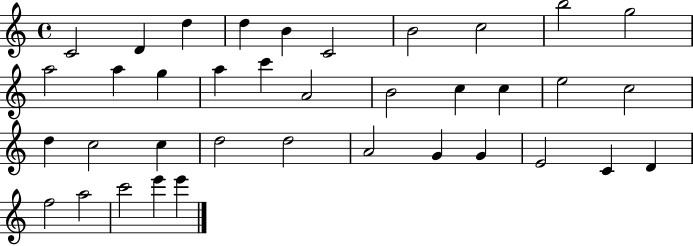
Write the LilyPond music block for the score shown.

{
  \clef treble
  \time 4/4
  \defaultTimeSignature
  \key c \major
  c'2 d'4 d''4 | d''4 b'4 c'2 | b'2 c''2 | b''2 g''2 | \break a''2 a''4 g''4 | a''4 c'''4 a'2 | b'2 c''4 c''4 | e''2 c''2 | \break d''4 c''2 c''4 | d''2 d''2 | a'2 g'4 g'4 | e'2 c'4 d'4 | \break f''2 a''2 | c'''2 e'''4 e'''4 | \bar "|."
}